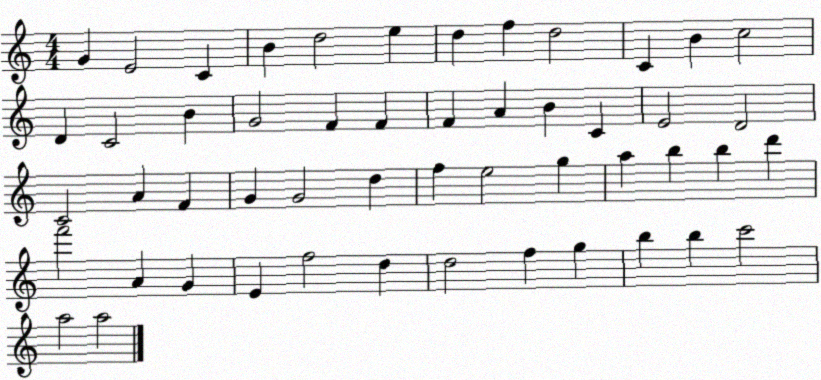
X:1
T:
M:4/4
L:1/8
K:C
G2 E4 C2 | B2 d4 e2 | d2 f2 d4 | C2 B2 c4 |
D2 C4 B2 | G4 F2 F2 | F2 A2 B2 C2 | E4 D4 |
C4 A2 F2 | G2 G4 d2 | f2 e4 g2 | a2 b2 b2 d'2 |
f'4 A2 G2 | E2 f4 d2 | d4 f2 g2 | b2 b2 c'4 |
a4 a4 |]